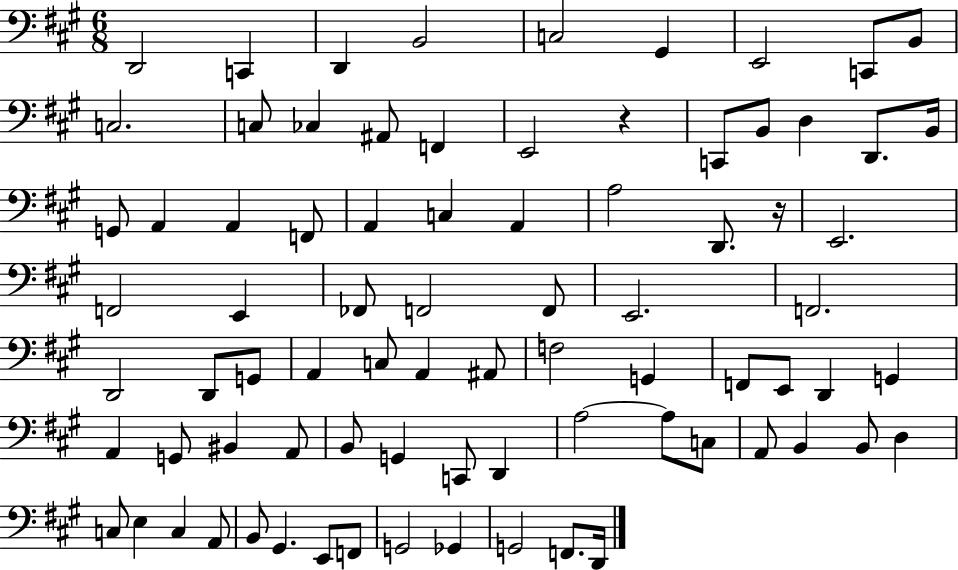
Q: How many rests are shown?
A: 2